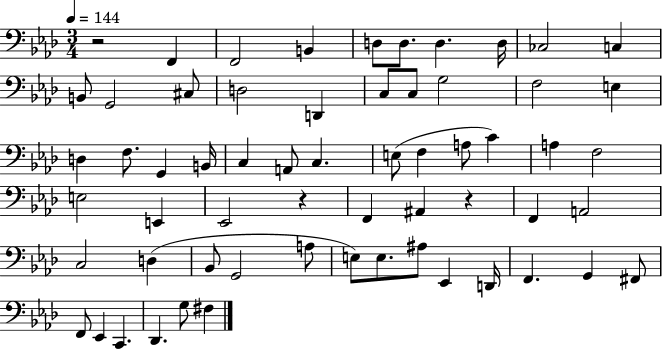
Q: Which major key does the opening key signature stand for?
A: Ab major